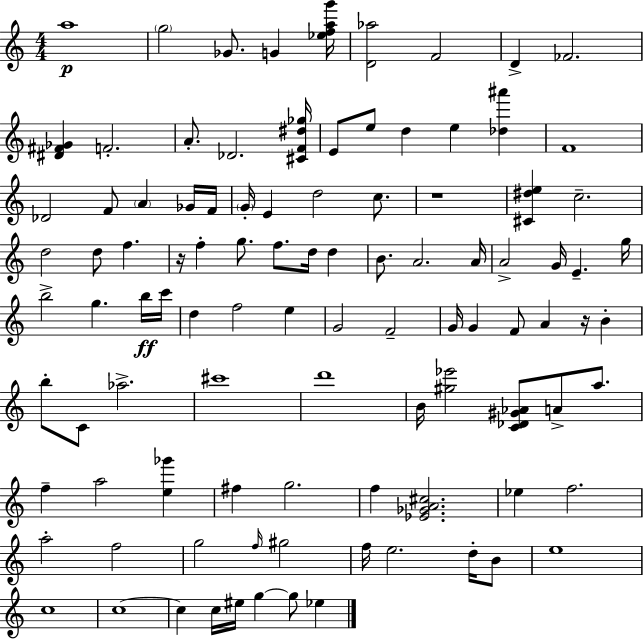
{
  \clef treble
  \numericTimeSignature
  \time 4/4
  \key a \minor
  a''1\p | \parenthesize g''2 ges'8. g'4 <ees'' f'' a'' g'''>16 | <d' aes''>2 f'2 | d'4-> fes'2. | \break <dis' fis' ges'>4 f'2.-. | a'8.-. des'2. <cis' f' dis'' ges''>16 | e'8 e''8 d''4 e''4 <des'' ais'''>4 | f'1 | \break des'2 f'8 \parenthesize a'4 ges'16 f'16 | \parenthesize g'16-. e'4 d''2 c''8. | r1 | <cis' dis'' e''>4 c''2.-- | \break d''2 d''8 f''4. | r16 f''4-. g''8. f''8. d''16 d''4 | b'8. a'2. a'16 | a'2-> g'16 e'4.-- g''16 | \break b''2-> g''4. b''16\ff c'''16 | d''4 f''2 e''4 | g'2 f'2-- | g'16 g'4 f'8 a'4 r16 b'4-. | \break b''8-. c'8 aes''2.-> | cis'''1 | d'''1 | b'16 <gis'' ees'''>2 <c' des' gis' aes'>8 a'8-> a''8. | \break f''4-- a''2 <e'' ges'''>4 | fis''4 g''2. | f''4 <ees' ges' a' cis''>2. | ees''4 f''2. | \break a''2-. f''2 | g''2 \grace { f''16 } gis''2 | f''16 e''2. d''16-. b'8 | e''1 | \break c''1 | c''1~ | c''4 c''16 eis''16 g''4~ g''8 ees''4 | \bar "|."
}